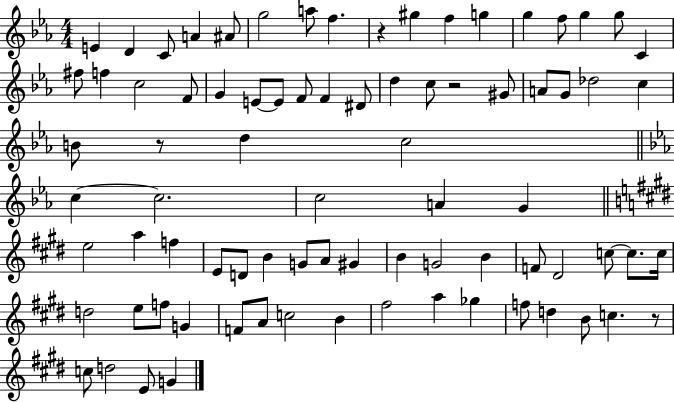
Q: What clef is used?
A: treble